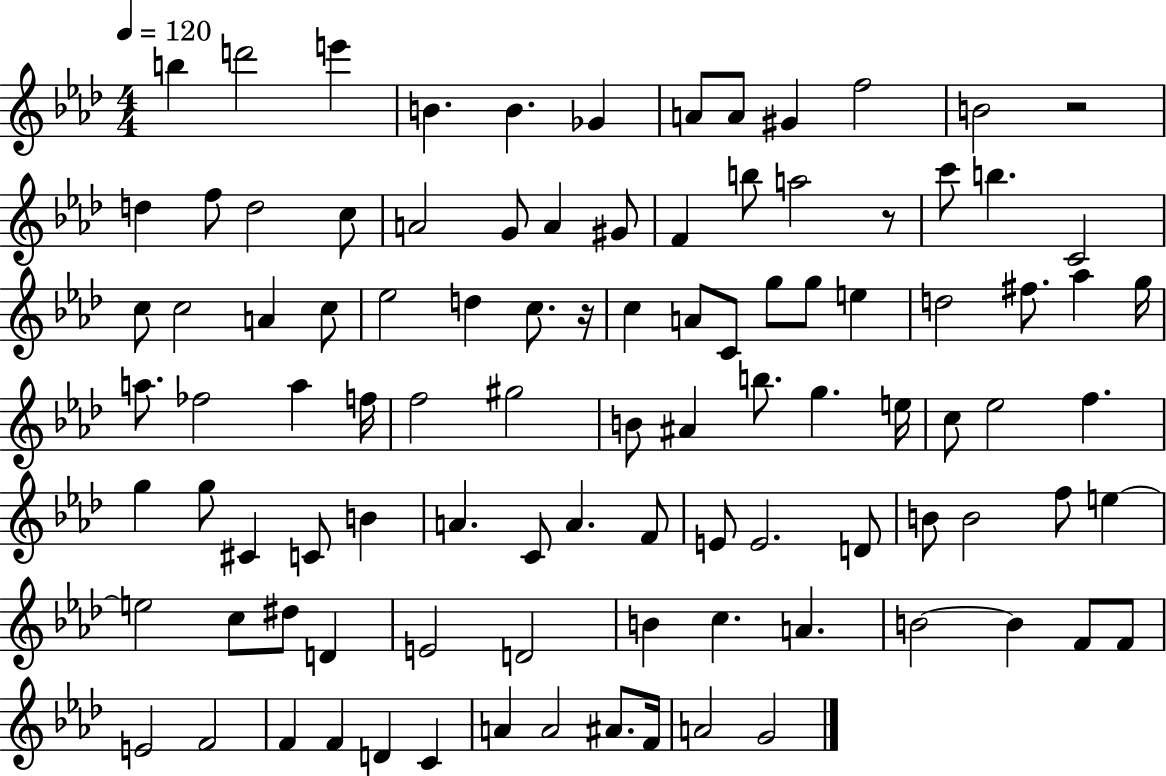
X:1
T:
M:4/4
L:1/8
Q:1/4=120
K:Ab
=b2 =d'4 =e'2 | =B3 =B3 _G2 | =A =A ^G2 f4 | =B4 z4 |
=d2 f =d4 c | =A4 G =A2 ^G | F2 =b =a4 z | c' =b3 C4 |
c c4 =A2 c | e4 =d2 c3/2 z/2 | c2 =A C g g =e2 | =d4 ^f3/2 a2 g/2 |
=a3/2 _f4 =a2 =f/2 | f4 ^g4 | =B ^A2 =b3/2 g3 =e/2 | c e4 f3 |
g2 g ^C2 =C =B2 | =A3 C =A3 F | =E =E6 =D | =B =B4 f =e2- |
=e4 c ^d =D2 | =E4 =D4 | =B2 c3 =A3 | =B4- =B2 F F |
=E4 F4 | F2 F2 =D2 C2 | =A2 =A4 ^A3/2 F/2 | =A4 G4 |]